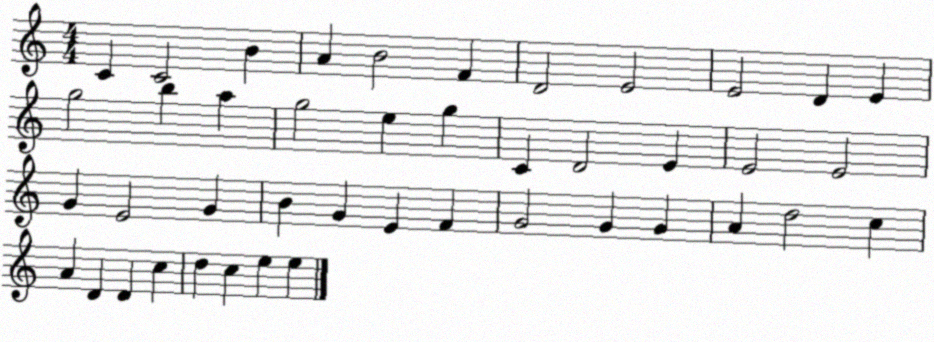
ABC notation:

X:1
T:
M:4/4
L:1/8
K:C
C2 C4 B2 | A2 B4 F2 | D4 E4 | E4 D2 E2 |
g4 b2 a2 | g4 e2 g2 | C2 D4 E2 | E4 E4 |
G2 E4 G2 | B2 G2 E2 F2 | G4 G2 G2 | A2 d4 c2 |
A2 D2 D2 c2 | d2 c2 e2 e2 |]